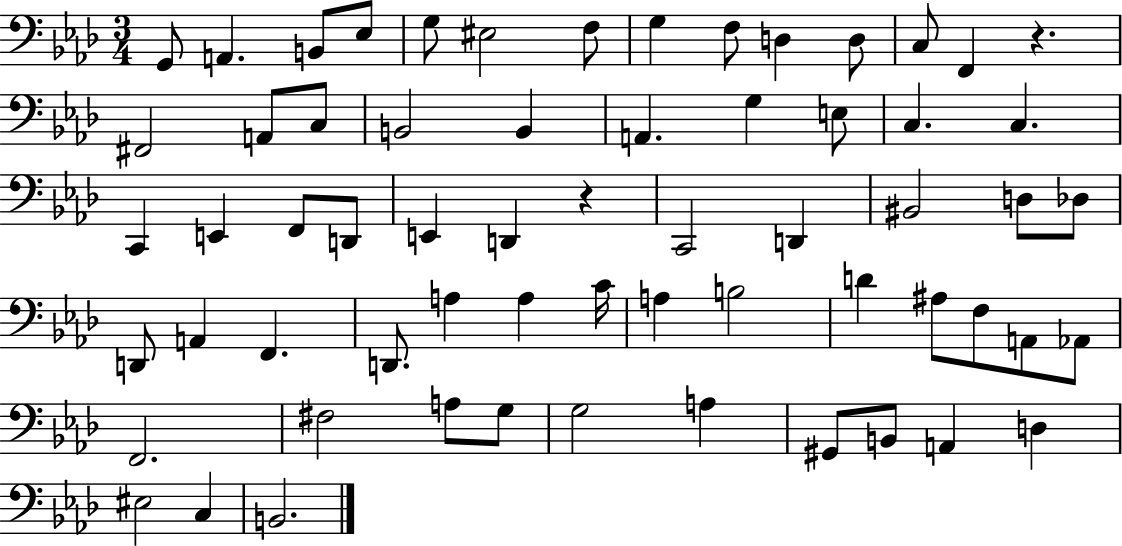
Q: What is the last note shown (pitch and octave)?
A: B2